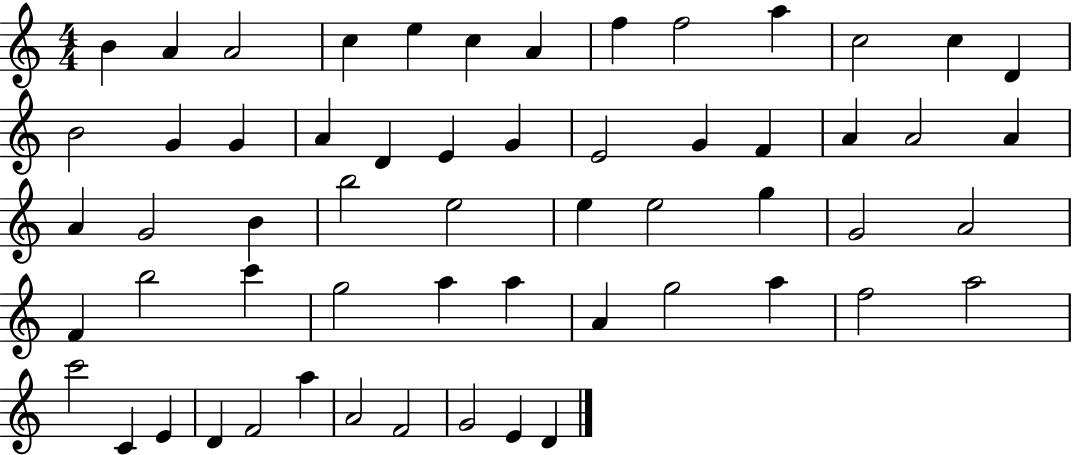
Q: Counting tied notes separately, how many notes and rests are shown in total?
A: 58